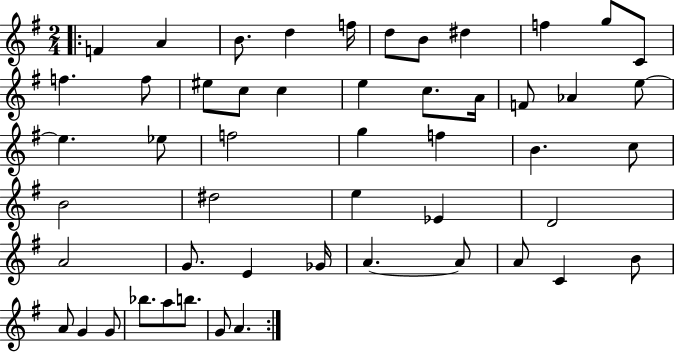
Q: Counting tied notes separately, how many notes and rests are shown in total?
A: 51